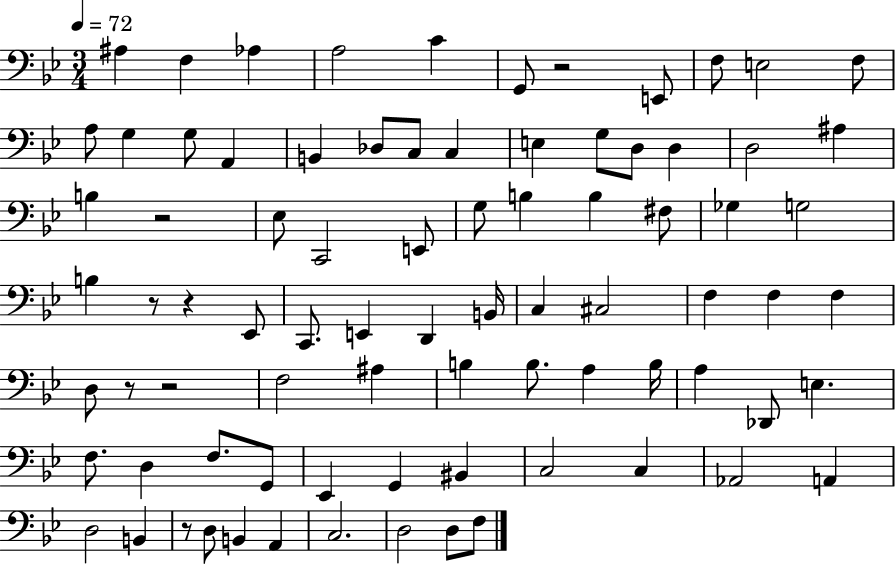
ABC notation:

X:1
T:
M:3/4
L:1/8
Q:1/4=72
K:Bb clef=bass
^A,2 F,2 _A,2 | A,4 C2 | G,, z4 =E,, | F, =E,4 F, |
A, G,2 G, A,,2 | =B,,2 _D, C, C,2 | =E,2 G, D, D,2 | D,4 ^A,2 |
=B,2 z4 | E, C,,4 =E,, | G, =B,2 =B,2 ^F, | _G,2 =G,4 |
=B,2 z z2 E,, | C,,3/2 =E,,2 D,,2 =B,,/2 | C,2 ^C,4 | F,2 F,2 F,2 |
D, z z4 | F,4 ^A,2 | =B,2 =B,3/2 A,2 =B,/2 | A,2 _D,, =E,3 |
F,3/2 D,2 F,3/2 G,, | E,,2 G,,2 ^B,,2 | C,4 C,2 | _A,,4 =A,,2 |
D,4 =B,,2 | z D, =B,,2 A,,2 | C,6 | D,4 D, F, |]